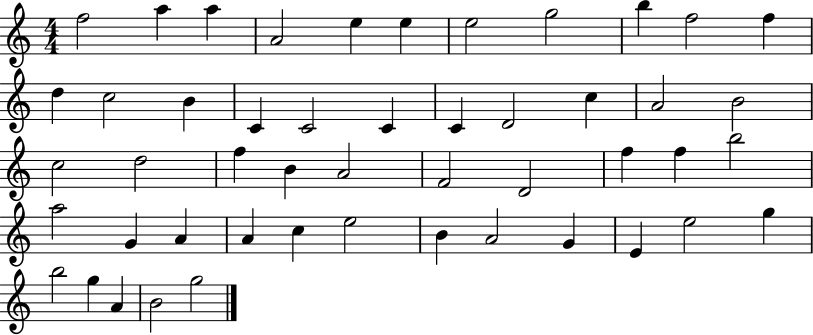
{
  \clef treble
  \numericTimeSignature
  \time 4/4
  \key c \major
  f''2 a''4 a''4 | a'2 e''4 e''4 | e''2 g''2 | b''4 f''2 f''4 | \break d''4 c''2 b'4 | c'4 c'2 c'4 | c'4 d'2 c''4 | a'2 b'2 | \break c''2 d''2 | f''4 b'4 a'2 | f'2 d'2 | f''4 f''4 b''2 | \break a''2 g'4 a'4 | a'4 c''4 e''2 | b'4 a'2 g'4 | e'4 e''2 g''4 | \break b''2 g''4 a'4 | b'2 g''2 | \bar "|."
}